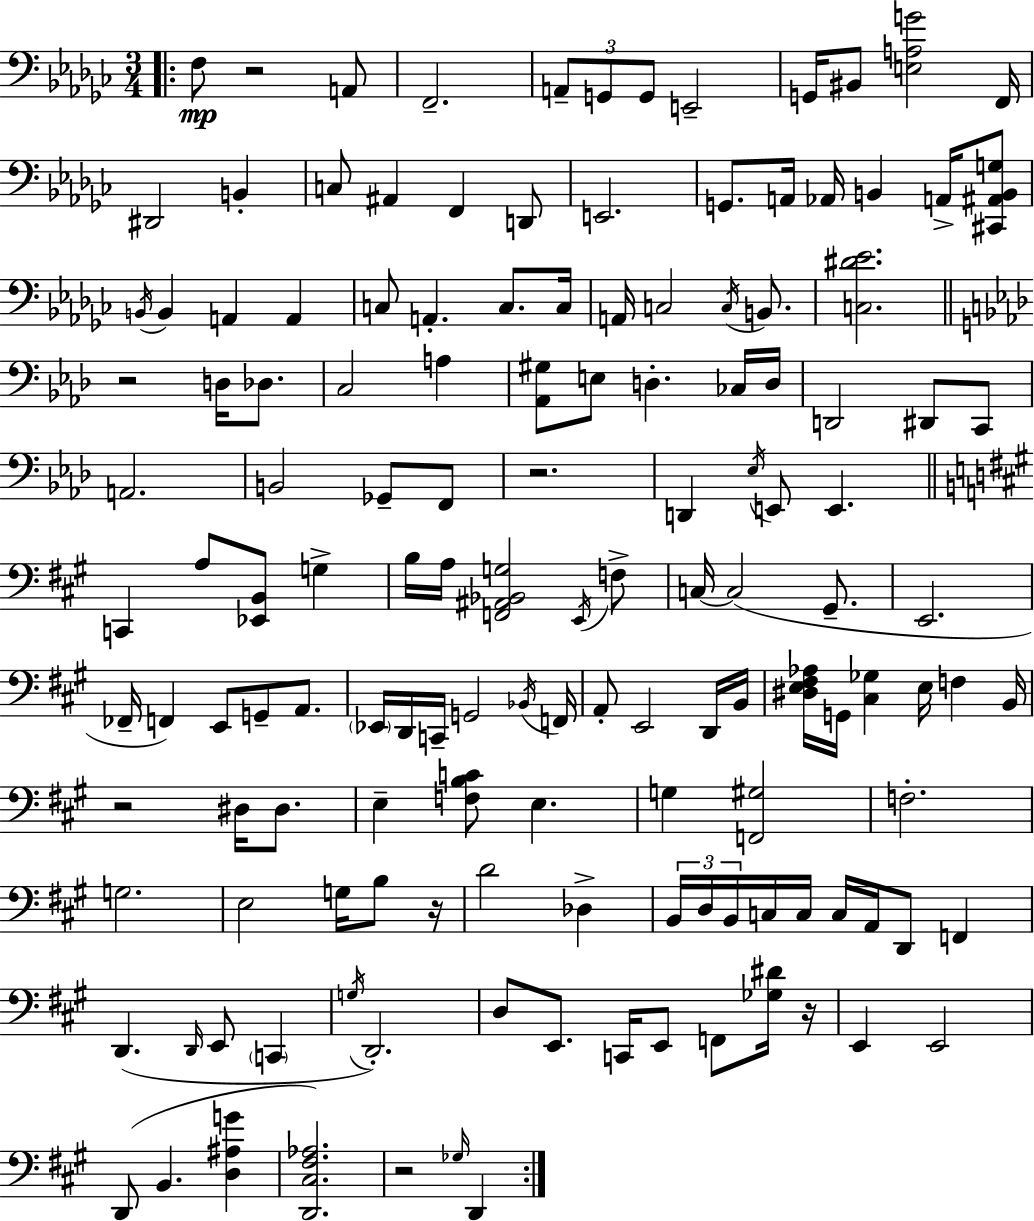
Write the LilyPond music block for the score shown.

{
  \clef bass
  \numericTimeSignature
  \time 3/4
  \key ees \minor
  \repeat volta 2 { \bar ".|:" f8\mp r2 a,8 | f,2.-- | \tuplet 3/2 { a,8-- g,8 g,8 } e,2-- | g,16 bis,8 <e a g'>2 f,16 | \break dis,2 b,4-. | c8 ais,4 f,4 d,8 | e,2. | g,8. a,16 aes,16 b,4 a,16-> <cis, ais, b, g>8 | \break \acciaccatura { b,16 } b,4 a,4 a,4 | c8 a,4.-. c8. c16 | a,16 c2 \acciaccatura { c16 } b,8. | <c dis' ees'>2. | \break \bar "||" \break \key f \minor r2 d16 des8. | c2 a4 | <aes, gis>8 e8 d4.-. ces16 d16 | d,2 dis,8 c,8 | \break a,2. | b,2 ges,8-- f,8 | r2. | d,4 \acciaccatura { ees16 } e,8 e,4. | \break \bar "||" \break \key a \major c,4 a8 <ees, b,>8 g4-> | b16 a16 <f, ais, bes, g>2 \acciaccatura { e,16 } f8-> | c16~ c2( gis,8.-- | e,2. | \break fes,16-- f,4) e,8 g,8-- a,8. | \parenthesize ees,16 d,16 c,16-- g,2 \acciaccatura { bes,16 } f,16 | a,8-. e,2 d,16 b,16 | <dis e fis aes>16 g,16 <cis ges>4 e16 f4 b,16 | \break r2 dis16 dis8. | e4-- <f b c'>8 e4. | g4 <f, gis>2 | f2.-. | \break g2. | e2 g16 b8 r16 | d'2 des4-> | \tuplet 3/2 { b,16 d16 b,16 } c16 c16 c16 a,16 d,8 f,4 | \break d,4.( \grace { d,16 } e,8 \parenthesize c,4 | \acciaccatura { g16 }) d,2.-. | d8 e,8. c,16 e,8 f,8 <ges dis'>16 r16 | e,4 e,2 | \break d,8( b,4. <d ais g'>4 | <d, cis fis aes>2.) | r2 \grace { ges16 } d,4 | }
}